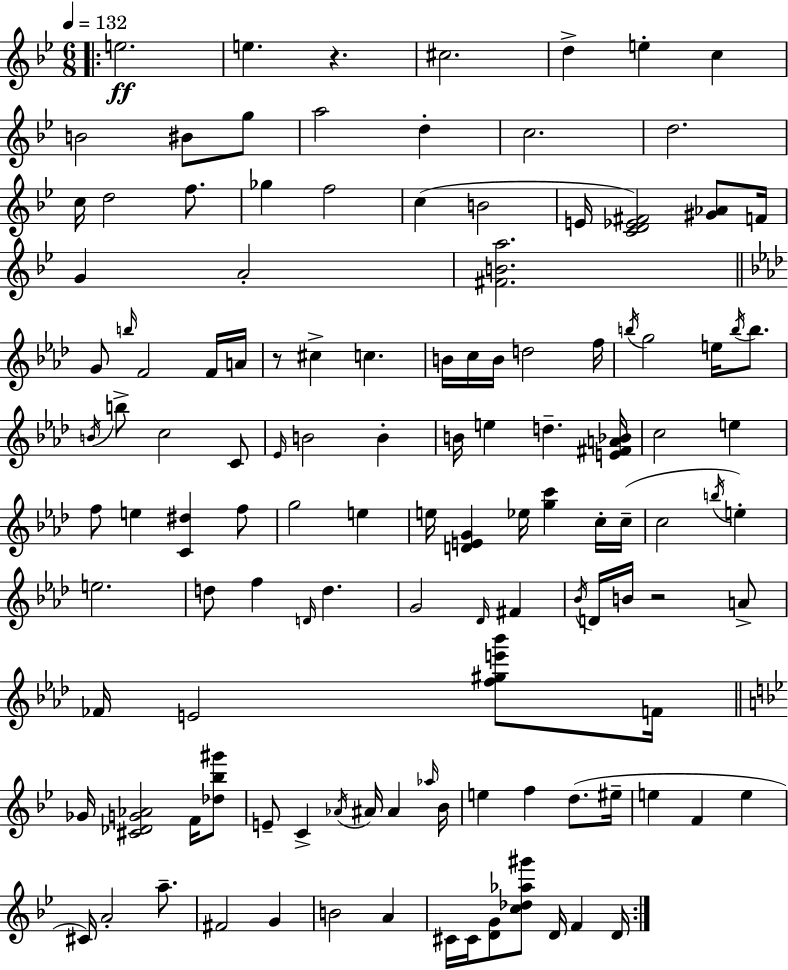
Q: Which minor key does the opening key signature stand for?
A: G minor